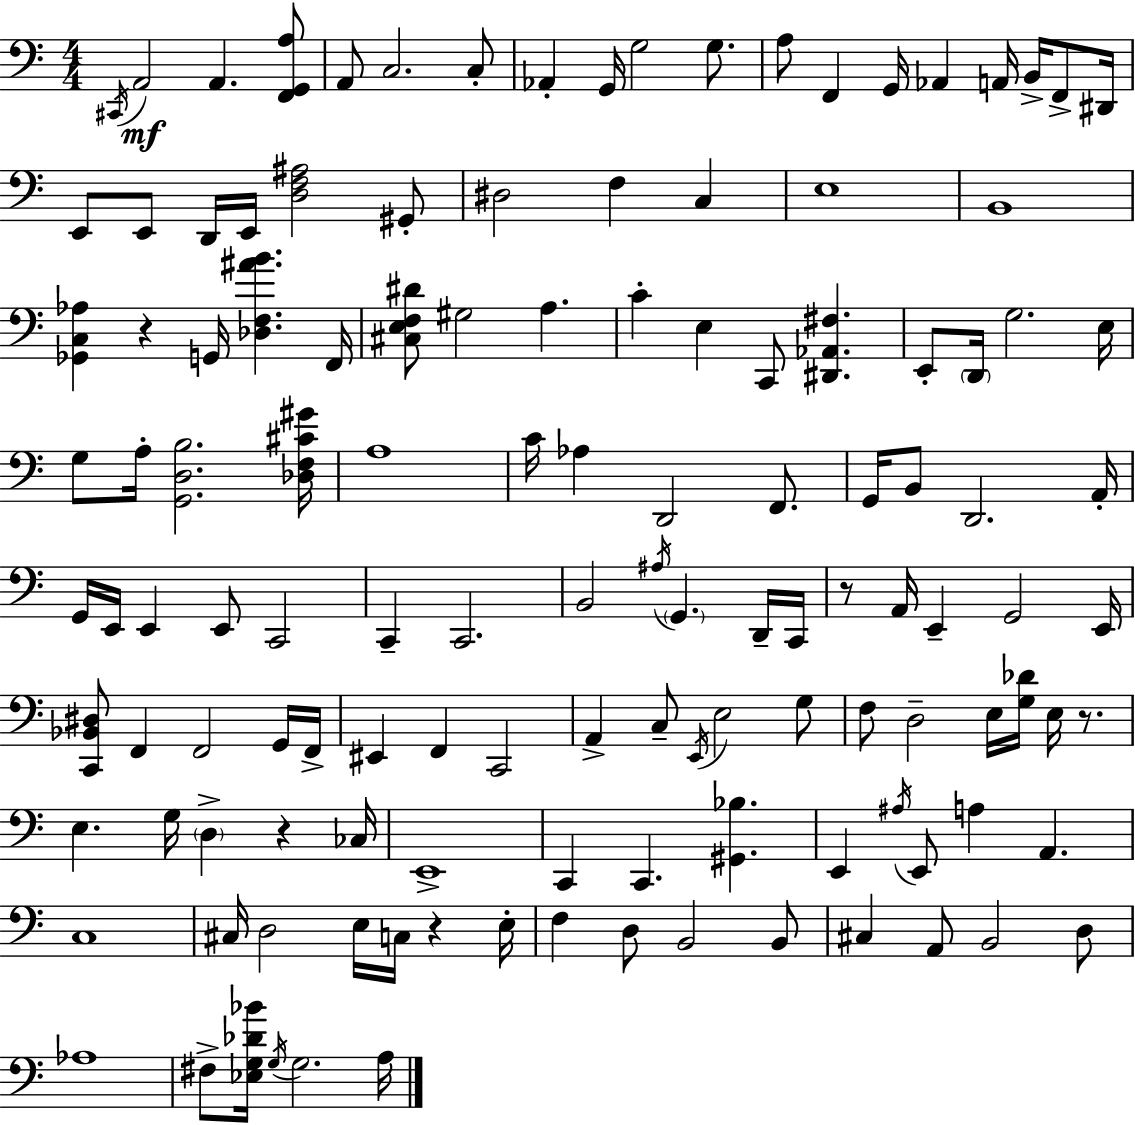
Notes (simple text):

{C#2/s} A2/h A2/q. [F2,G2,A3]/e A2/e C3/h. C3/e Ab2/q G2/s G3/h G3/e. A3/e F2/q G2/s Ab2/q A2/s B2/s F2/e D#2/s E2/e E2/e D2/s E2/s [D3,F3,A#3]/h G#2/e D#3/h F3/q C3/q E3/w B2/w [Gb2,C3,Ab3]/q R/q G2/s [Db3,F3,A#4,B4]/q. F2/s [C#3,E3,F3,D#4]/e G#3/h A3/q. C4/q E3/q C2/e [D#2,Ab2,F#3]/q. E2/e D2/s G3/h. E3/s G3/e A3/s [G2,D3,B3]/h. [Db3,F3,C#4,G#4]/s A3/w C4/s Ab3/q D2/h F2/e. G2/s B2/e D2/h. A2/s G2/s E2/s E2/q E2/e C2/h C2/q C2/h. B2/h {A#3/s} G2/q. D2/s C2/s R/e A2/s E2/q G2/h E2/s [C2,Bb2,D#3]/e F2/q F2/h G2/s F2/s E#2/q F2/q C2/h A2/q C3/e {E2/s} E3/h G3/e F3/e D3/h E3/s [G3,Db4]/s E3/s R/e. E3/q. G3/s D3/q R/q Cb3/s E2/w C2/q C2/q. [G#2,Bb3]/q. E2/q {A#3/s} E2/e A3/q A2/q. C3/w C#3/s D3/h E3/s C3/s R/q E3/s F3/q D3/e B2/h B2/e C#3/q A2/e B2/h D3/e Ab3/w F#3/e [Eb3,G3,Db4,Bb4]/s {G3/s} G3/h. A3/s